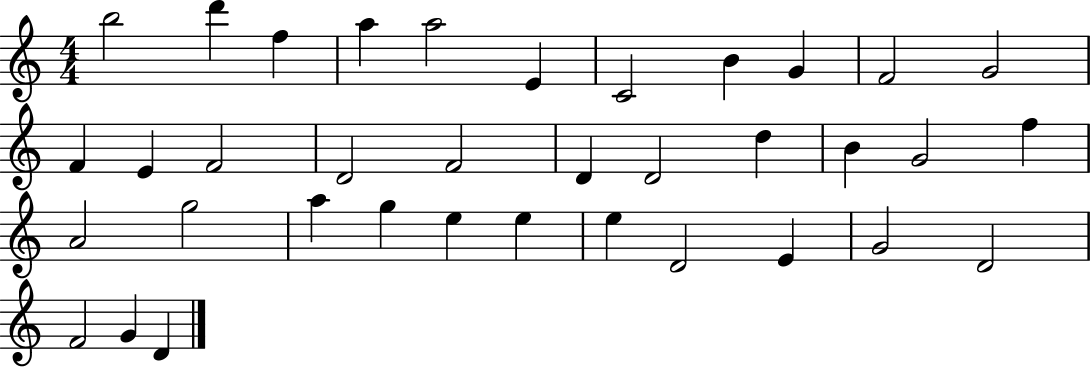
{
  \clef treble
  \numericTimeSignature
  \time 4/4
  \key c \major
  b''2 d'''4 f''4 | a''4 a''2 e'4 | c'2 b'4 g'4 | f'2 g'2 | \break f'4 e'4 f'2 | d'2 f'2 | d'4 d'2 d''4 | b'4 g'2 f''4 | \break a'2 g''2 | a''4 g''4 e''4 e''4 | e''4 d'2 e'4 | g'2 d'2 | \break f'2 g'4 d'4 | \bar "|."
}